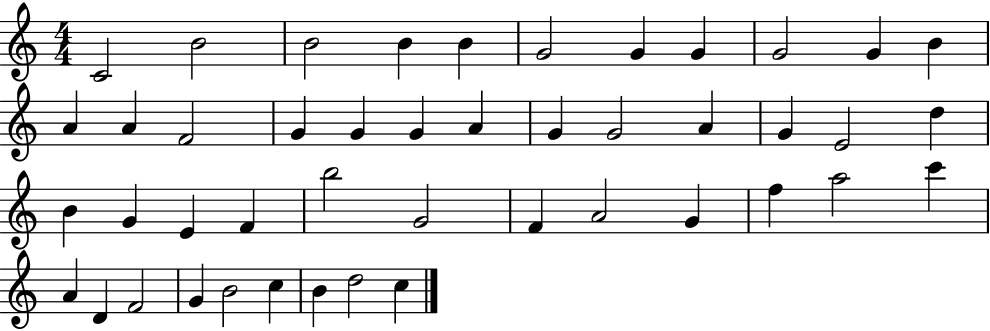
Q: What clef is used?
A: treble